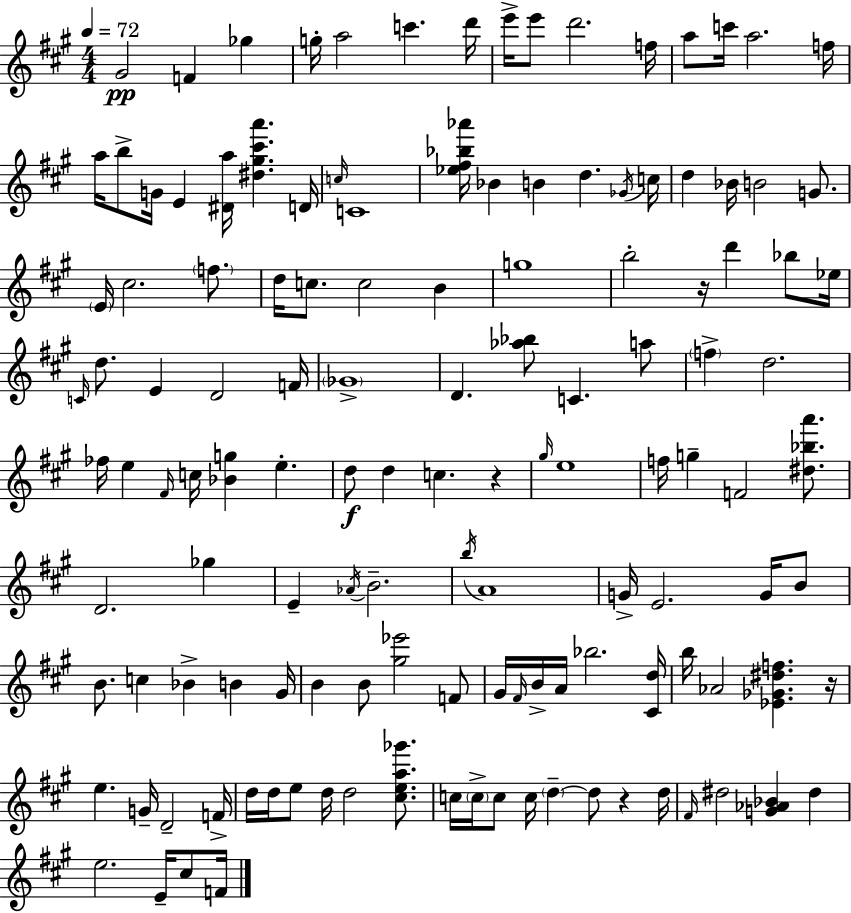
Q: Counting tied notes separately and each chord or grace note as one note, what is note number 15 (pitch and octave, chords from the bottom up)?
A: F5